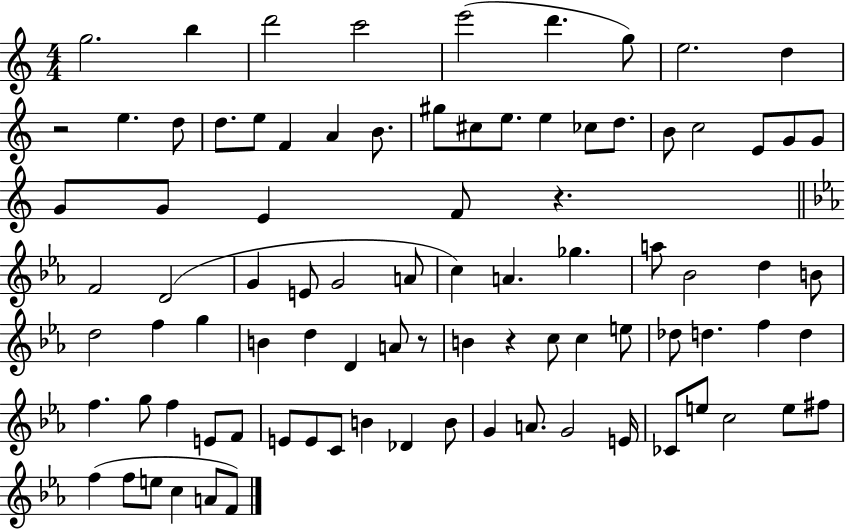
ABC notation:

X:1
T:
M:4/4
L:1/8
K:C
g6 b2 | d'4 c'4 | (e'4 d'3 g) | e6 d2 |
z4 e3 d | d3/2 e F2 A2 B3/2 | ^g ^c e3/2 e2 _c d3/2 | B c4 E G G |
G G E2 F z3 ||
K:Cm
F4 (D4 | G2 =E G4 =A | c2) =A3 _g3 | =a B4 d2 =B |
d4 f2 g2 | =B2 d2 D2 =A z | =B2 z2 c c2 =e | _d =d3 f2 =d2 |
f3 g f2 =E F | =E =E C =B2 _D2 =B | G2 =A3/2 G4 =E/2 | _C =e =c4 =e ^f |
(f2 f =e c2 =A F) |]